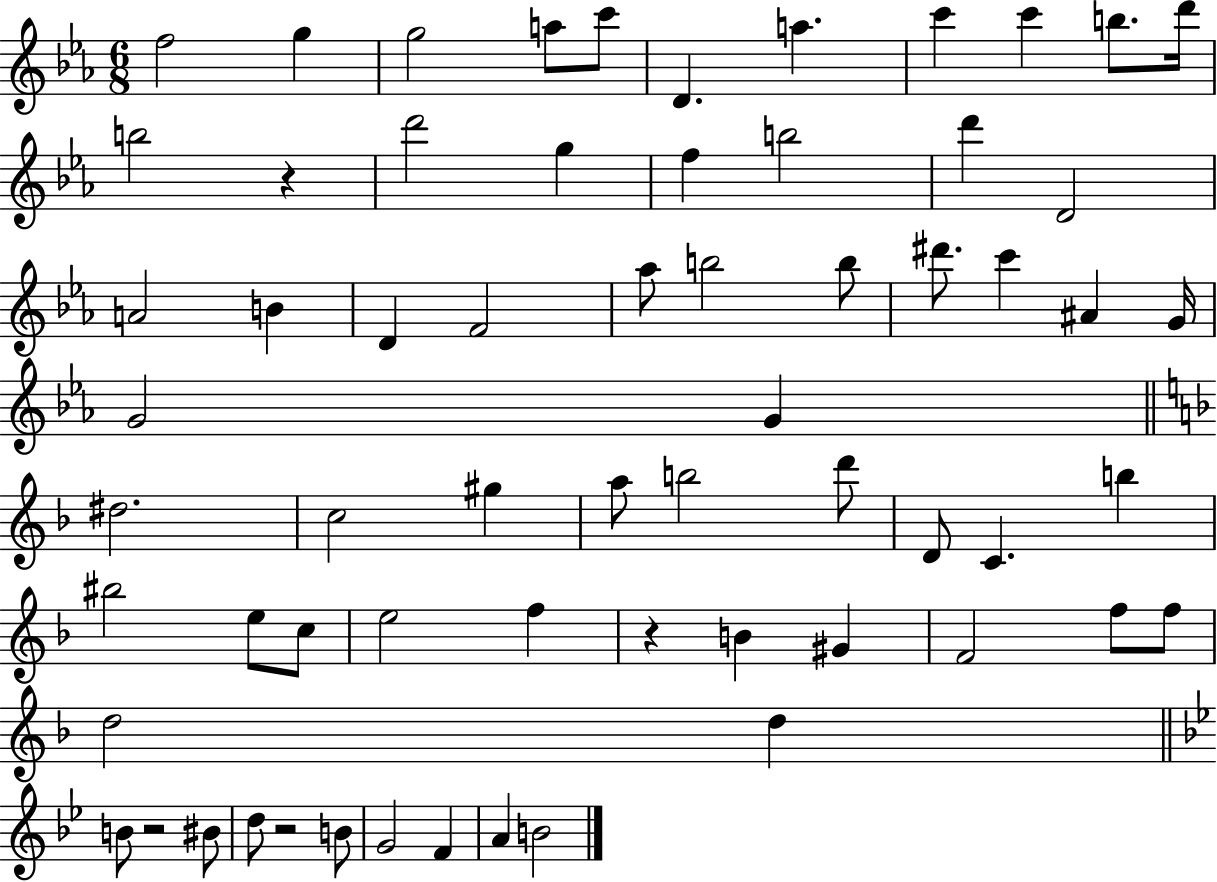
{
  \clef treble
  \numericTimeSignature
  \time 6/8
  \key ees \major
  f''2 g''4 | g''2 a''8 c'''8 | d'4. a''4. | c'''4 c'''4 b''8. d'''16 | \break b''2 r4 | d'''2 g''4 | f''4 b''2 | d'''4 d'2 | \break a'2 b'4 | d'4 f'2 | aes''8 b''2 b''8 | dis'''8. c'''4 ais'4 g'16 | \break g'2 g'4 | \bar "||" \break \key f \major dis''2. | c''2 gis''4 | a''8 b''2 d'''8 | d'8 c'4. b''4 | \break bis''2 e''8 c''8 | e''2 f''4 | r4 b'4 gis'4 | f'2 f''8 f''8 | \break d''2 d''4 | \bar "||" \break \key g \minor b'8 r2 bis'8 | d''8 r2 b'8 | g'2 f'4 | a'4 b'2 | \break \bar "|."
}